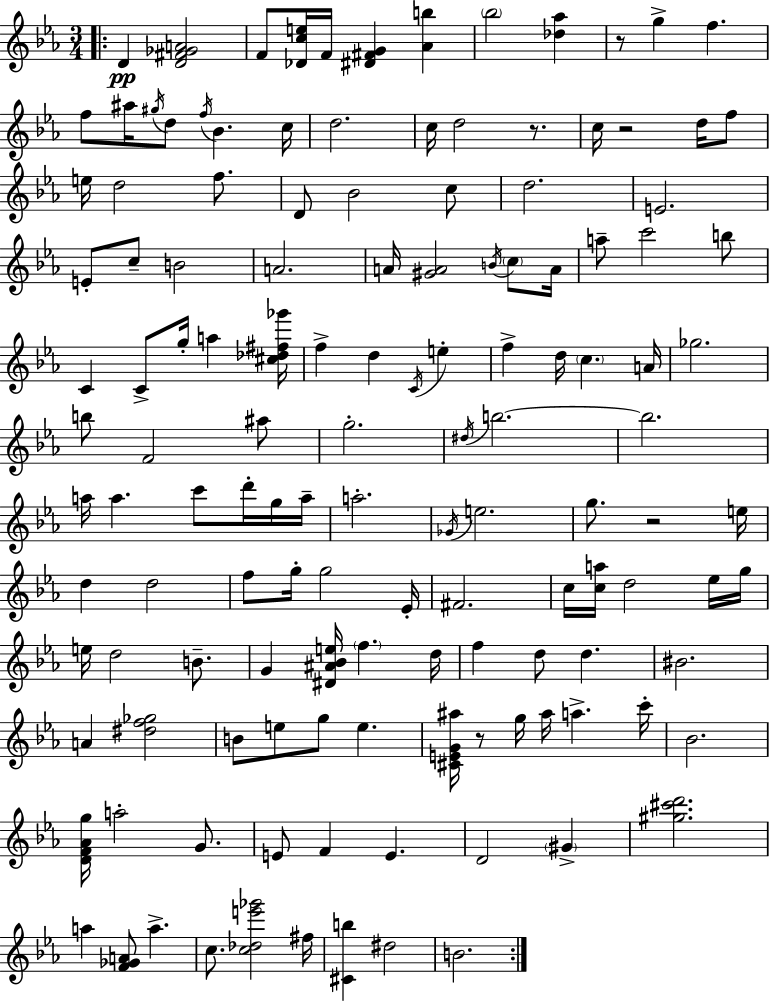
{
  \clef treble
  \numericTimeSignature
  \time 3/4
  \key ees \major
  \repeat volta 2 { \bar ".|:" d'4\pp <d' fis' ges' a'>2 | f'8 <des' c'' e''>16 f'16 <dis' fis' g'>4 <aes' b''>4 | \parenthesize bes''2 <des'' aes''>4 | r8 g''4-> f''4. | \break f''8 ais''16 \acciaccatura { gis''16 } d''8 \acciaccatura { f''16 } bes'4. c''16 | d''2. | c''16 d''2 r8. | c''16 r2 d''16 f''8 | \break e''16 d''2 f''8. | d'8 bes'2 c''8 | d''2. | e'2. | \break e'8-. c''8-- b'2 | a'2. | a'16 <gis' a'>2 \acciaccatura { b'16 } \parenthesize c''8 a'16 | a''8-- c'''2 b''8 | \break c'4 c'8-> g''16-. a''4 <cis'' des'' fis'' ges'''>16 | f''4-> d''4 \acciaccatura { c'16 } e''4-. | f''4-> d''16 \parenthesize c''4. a'16 | ges''2. | \break b''8 f'2 ais''8 | g''2.-. | \acciaccatura { dis''16 } b''2.~ | b''2. | \break a''16 a''4. c'''8 d'''16-. g''16 a''16-- | a''2.-. | \acciaccatura { ges'16 } e''2. | g''8. r2 e''16 | \break d''4 d''2 | f''8 g''16-. g''2 ees'16-. | fis'2. | c''16 <c'' a''>16 d''2 ees''16 g''16 | \break e''16 d''2 b'8.-- | g'4 <dis' ais' bes' e''>16 \parenthesize f''4. d''16 | f''4 d''8 d''4. | bis'2. | \break a'4 <dis'' f'' ges''>2 | b'8 e''8 g''8 e''4. | <cis' e' g' ais''>16 r8 g''16 ais''16 a''4.-> c'''16-. | bes'2. | \break <d' f' aes' g''>16 a''2-. g'8. | e'8 f'4 e'4. | d'2 \parenthesize gis'4-> | <gis'' cis''' d'''>2. | \break a''4 <f' ges' a'>8 a''4.-> | c''8. <c'' des'' e''' ges'''>2 fis''16 | <cis' b''>4 dis''2 | b'2. | \break }
}